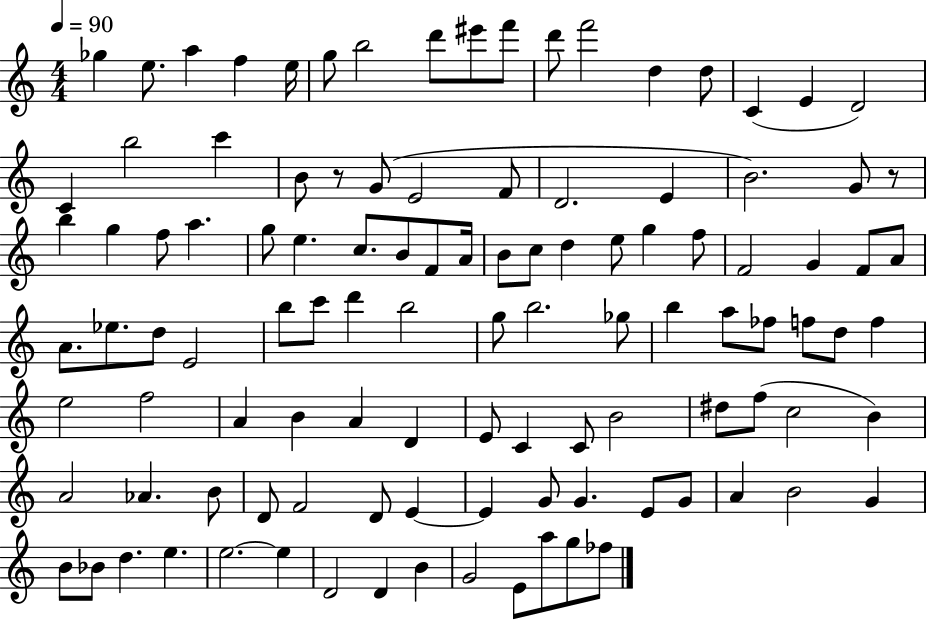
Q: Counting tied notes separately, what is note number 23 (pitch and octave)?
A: E4